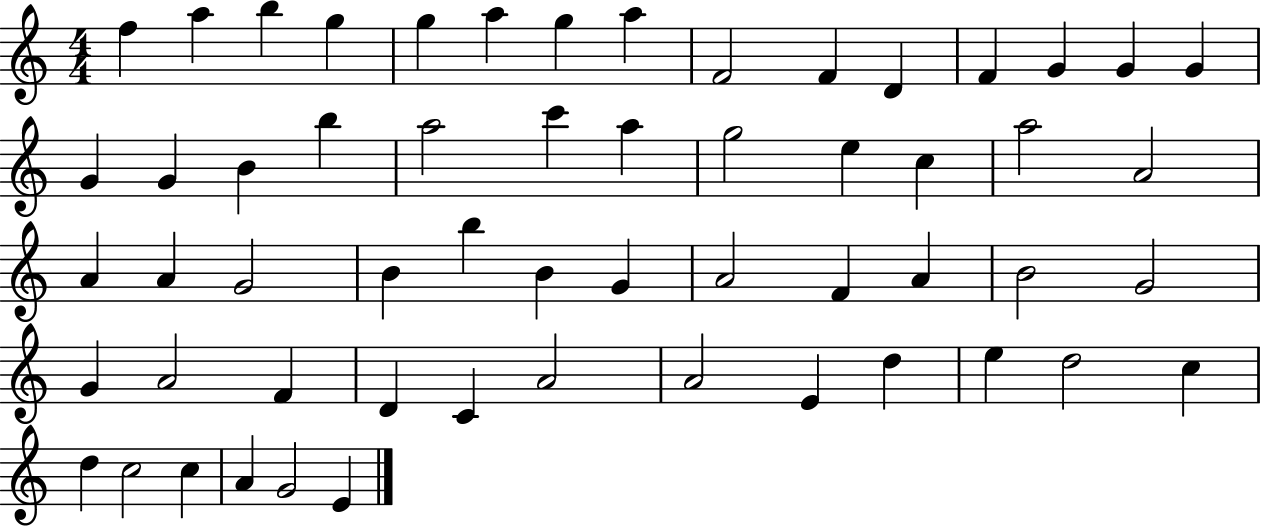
X:1
T:
M:4/4
L:1/8
K:C
f2 a2 b2 g2 | g2 a2 g2 a2 | F4 F2 D2 | F2 G2 G2 G2 |
G2 G2 B2 b2 | a4 c'2 a2 | g4 e2 c2 | a4 A4 |
A2 A2 G4 | B2 b2 B2 G2 | A4 F2 A2 | B4 G4 |
G2 A4 F2 | D2 C2 A4 | A4 E2 d2 | e2 d4 c2 |
d2 c4 c2 | A2 G4 E2 |]